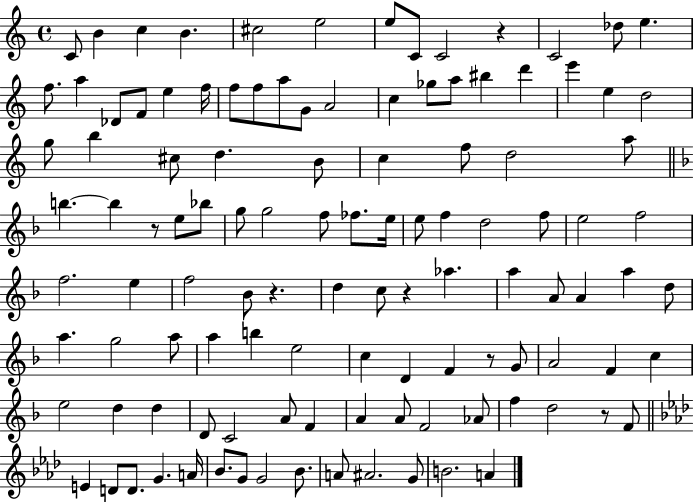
{
  \clef treble
  \time 4/4
  \defaultTimeSignature
  \key c \major
  c'8 b'4 c''4 b'4. | cis''2 e''2 | e''8 c'8 c'2 r4 | c'2 des''8 e''4. | \break f''8. a''4 des'8 f'8 e''4 f''16 | f''8 f''8 a''8 g'8 a'2 | c''4 ges''8 a''8 bis''4 d'''4 | e'''4 e''4 d''2 | \break g''8 b''4 cis''8 d''4. b'8 | c''4 f''8 d''2 a''8 | \bar "||" \break \key f \major b''4.~ b''4 r8 e''8 bes''8 | g''8 g''2 f''8 fes''8. e''16 | e''8 f''4 d''2 f''8 | e''2 f''2 | \break f''2. e''4 | f''2 bes'8 r4. | d''4 c''8 r4 aes''4. | a''4 a'8 a'4 a''4 d''8 | \break a''4. g''2 a''8 | a''4 b''4 e''2 | c''4 d'4 f'4 r8 g'8 | a'2 f'4 c''4 | \break e''2 d''4 d''4 | d'8 c'2 a'8 f'4 | a'4 a'8 f'2 aes'8 | f''4 d''2 r8 f'8 | \break \bar "||" \break \key aes \major e'4 d'8 d'8. g'4. a'16 | bes'8. g'8 g'2 bes'8. | a'8 ais'2. g'8 | b'2. a'4 | \break \bar "|."
}